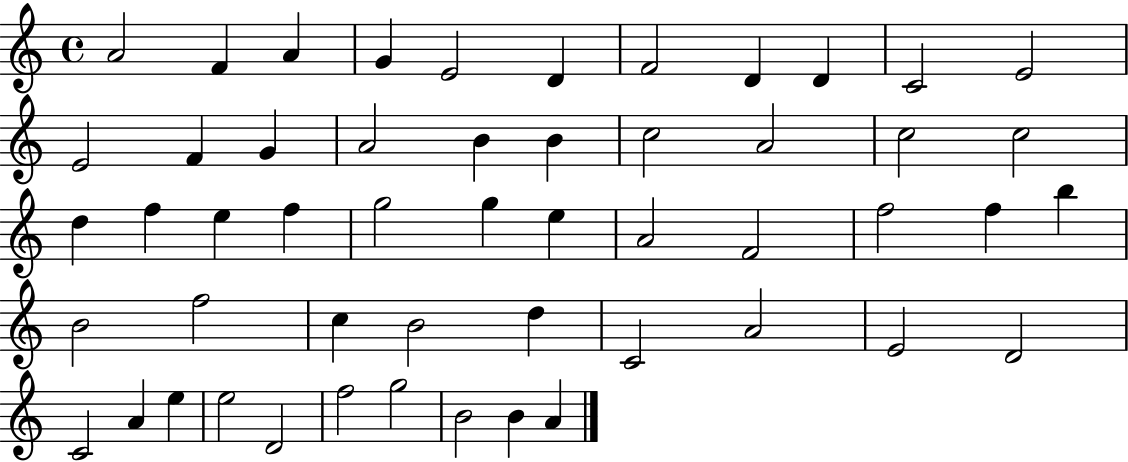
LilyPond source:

{
  \clef treble
  \time 4/4
  \defaultTimeSignature
  \key c \major
  a'2 f'4 a'4 | g'4 e'2 d'4 | f'2 d'4 d'4 | c'2 e'2 | \break e'2 f'4 g'4 | a'2 b'4 b'4 | c''2 a'2 | c''2 c''2 | \break d''4 f''4 e''4 f''4 | g''2 g''4 e''4 | a'2 f'2 | f''2 f''4 b''4 | \break b'2 f''2 | c''4 b'2 d''4 | c'2 a'2 | e'2 d'2 | \break c'2 a'4 e''4 | e''2 d'2 | f''2 g''2 | b'2 b'4 a'4 | \break \bar "|."
}